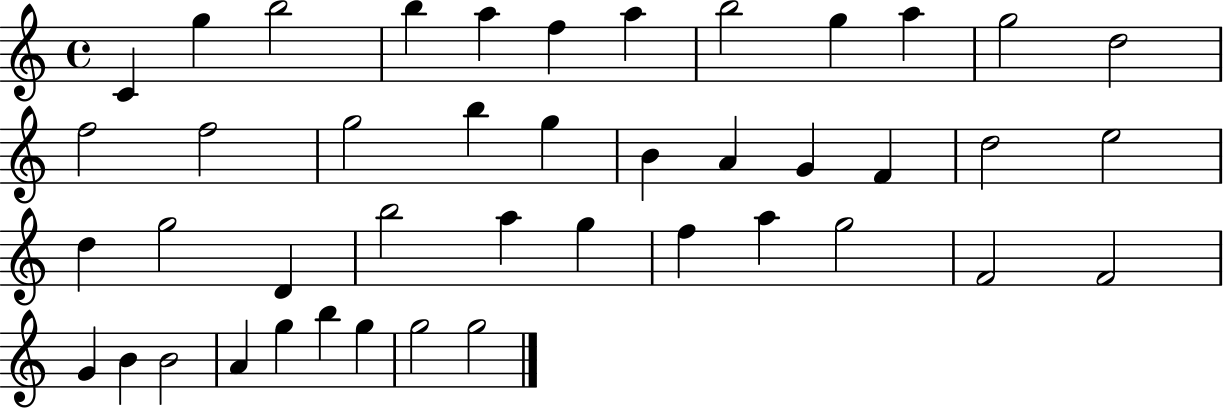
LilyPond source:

{
  \clef treble
  \time 4/4
  \defaultTimeSignature
  \key c \major
  c'4 g''4 b''2 | b''4 a''4 f''4 a''4 | b''2 g''4 a''4 | g''2 d''2 | \break f''2 f''2 | g''2 b''4 g''4 | b'4 a'4 g'4 f'4 | d''2 e''2 | \break d''4 g''2 d'4 | b''2 a''4 g''4 | f''4 a''4 g''2 | f'2 f'2 | \break g'4 b'4 b'2 | a'4 g''4 b''4 g''4 | g''2 g''2 | \bar "|."
}